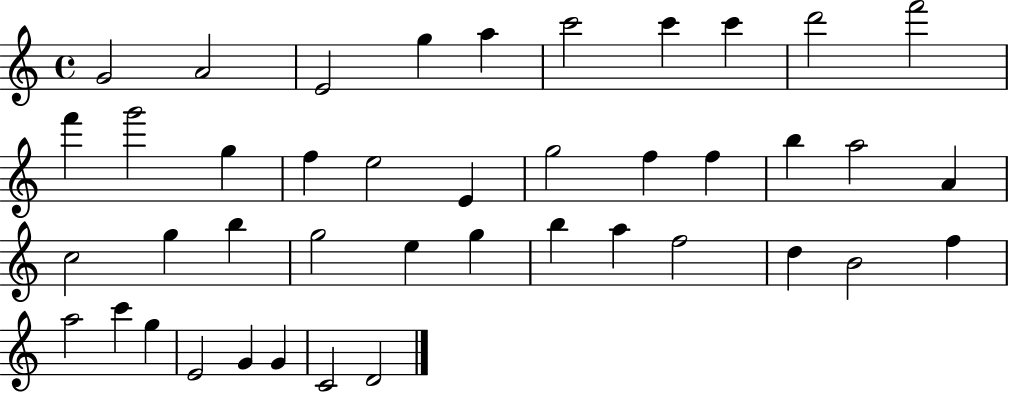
{
  \clef treble
  \time 4/4
  \defaultTimeSignature
  \key c \major
  g'2 a'2 | e'2 g''4 a''4 | c'''2 c'''4 c'''4 | d'''2 f'''2 | \break f'''4 g'''2 g''4 | f''4 e''2 e'4 | g''2 f''4 f''4 | b''4 a''2 a'4 | \break c''2 g''4 b''4 | g''2 e''4 g''4 | b''4 a''4 f''2 | d''4 b'2 f''4 | \break a''2 c'''4 g''4 | e'2 g'4 g'4 | c'2 d'2 | \bar "|."
}